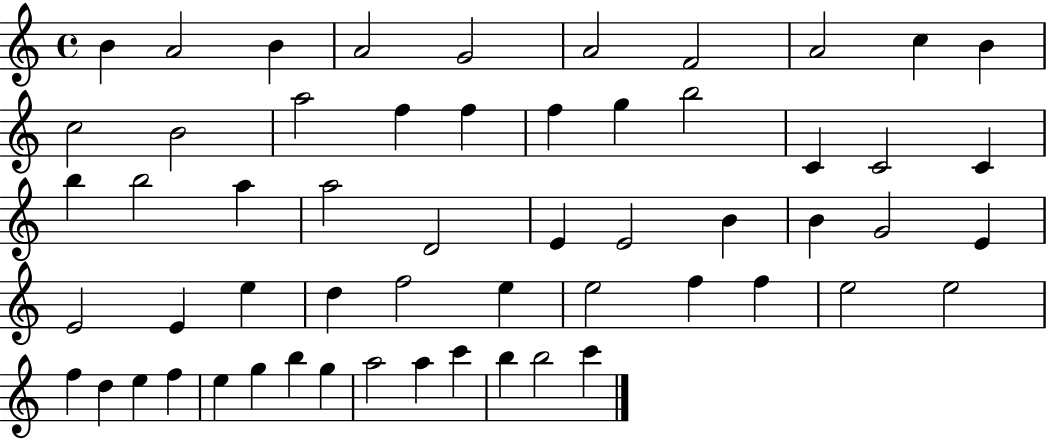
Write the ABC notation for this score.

X:1
T:
M:C
L:1/8
K:C
B2 A4 B2 | A4 G4 | A4 F4 | A4 c2 B2 |
c4 B4 | a4 f2 f2 | f2 g2 b4 | C2 C4 C2 |
b2 b4 a2 | a4 D4 | E2 E4 B2 | B2 G4 E2 |
E4 E2 e2 | d2 f4 e2 | e4 f2 f2 | e4 e4 |
f2 d2 e2 f2 | e2 g2 b2 g2 | a4 a2 c'2 | b2 b4 c'2 |]